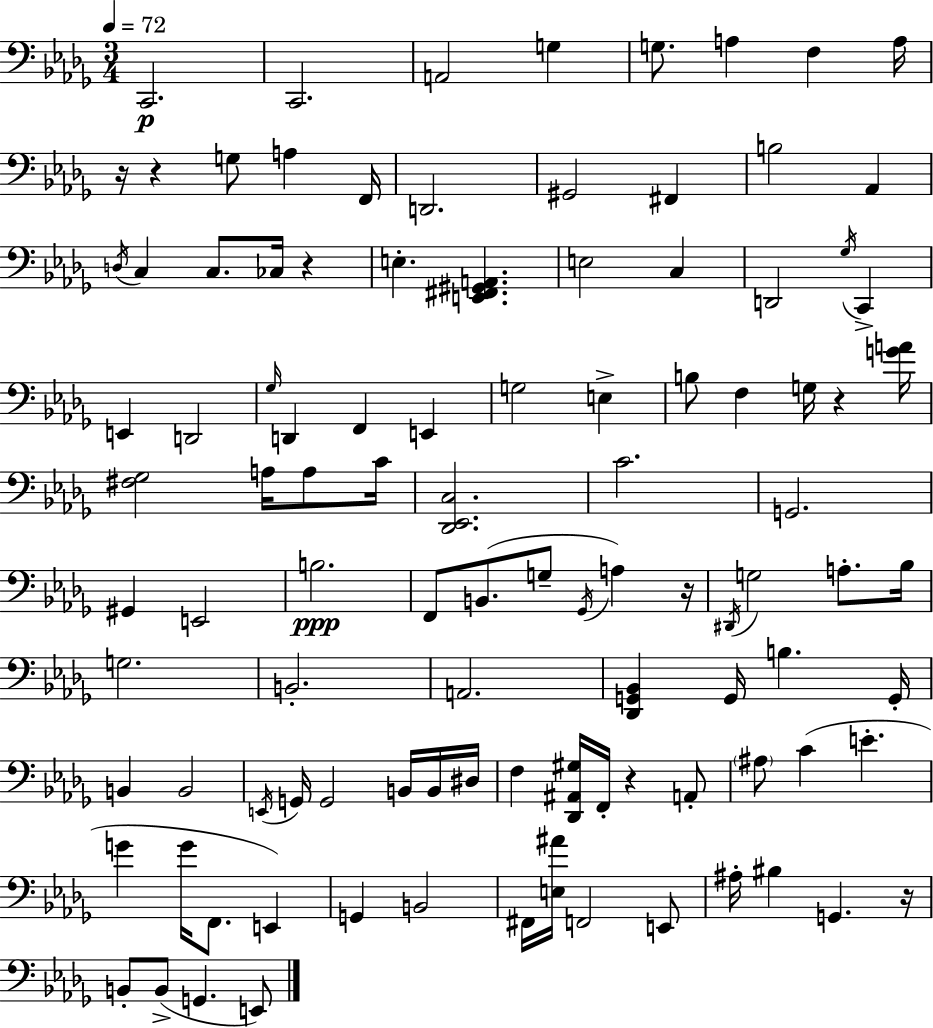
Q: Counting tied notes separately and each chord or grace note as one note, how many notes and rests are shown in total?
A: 104